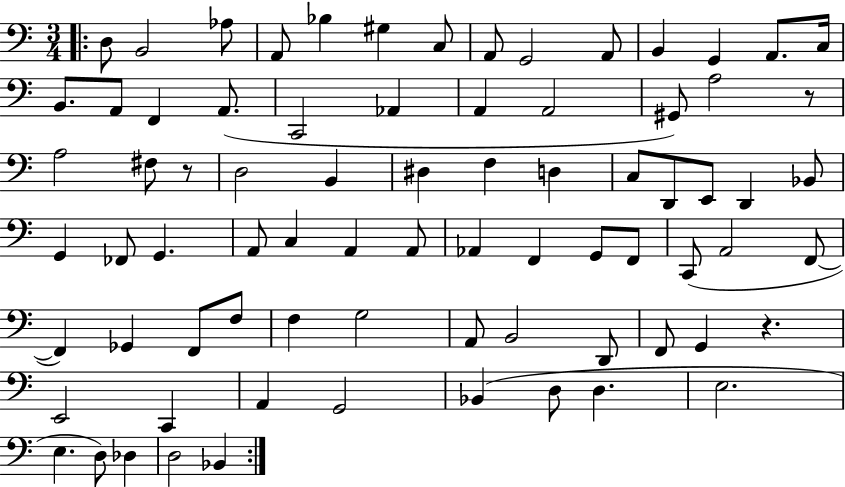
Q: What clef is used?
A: bass